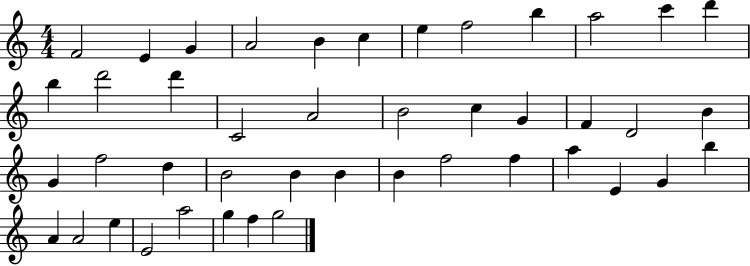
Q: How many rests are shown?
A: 0